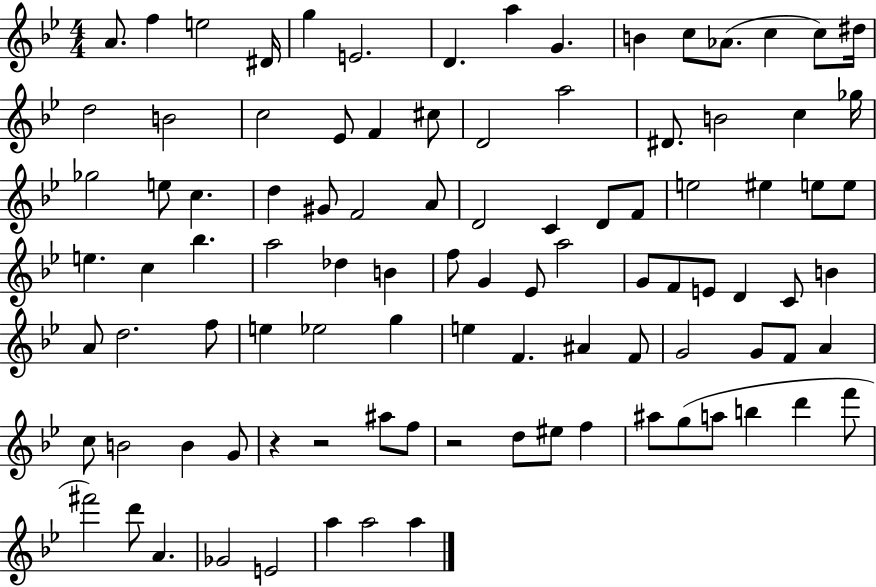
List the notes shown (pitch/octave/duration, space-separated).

A4/e. F5/q E5/h D#4/s G5/q E4/h. D4/q. A5/q G4/q. B4/q C5/e Ab4/e. C5/q C5/e D#5/s D5/h B4/h C5/h Eb4/e F4/q C#5/e D4/h A5/h D#4/e. B4/h C5/q Gb5/s Gb5/h E5/e C5/q. D5/q G#4/e F4/h A4/e D4/h C4/q D4/e F4/e E5/h E#5/q E5/e E5/e E5/q. C5/q Bb5/q. A5/h Db5/q B4/q F5/e G4/q Eb4/e A5/h G4/e F4/e E4/e D4/q C4/e B4/q A4/e D5/h. F5/e E5/q Eb5/h G5/q E5/q F4/q. A#4/q F4/e G4/h G4/e F4/e A4/q C5/e B4/h B4/q G4/e R/q R/h A#5/e F5/e R/h D5/e E#5/e F5/q A#5/e G5/e A5/e B5/q D6/q F6/e F#6/h D6/e A4/q. Gb4/h E4/h A5/q A5/h A5/q